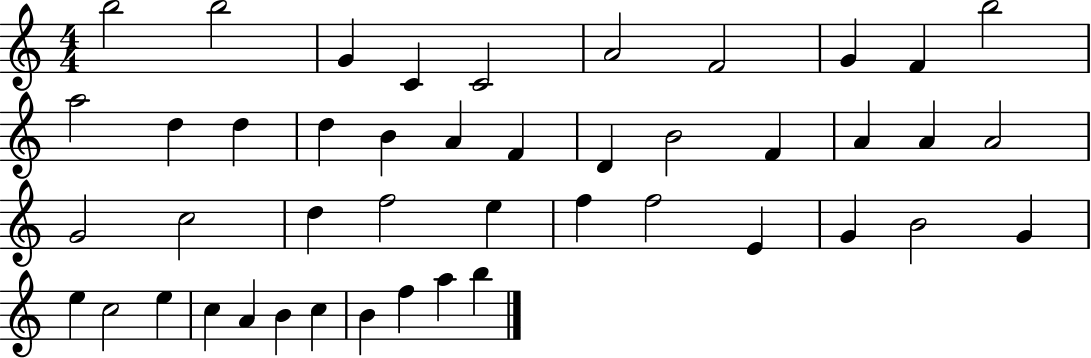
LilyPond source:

{
  \clef treble
  \numericTimeSignature
  \time 4/4
  \key c \major
  b''2 b''2 | g'4 c'4 c'2 | a'2 f'2 | g'4 f'4 b''2 | \break a''2 d''4 d''4 | d''4 b'4 a'4 f'4 | d'4 b'2 f'4 | a'4 a'4 a'2 | \break g'2 c''2 | d''4 f''2 e''4 | f''4 f''2 e'4 | g'4 b'2 g'4 | \break e''4 c''2 e''4 | c''4 a'4 b'4 c''4 | b'4 f''4 a''4 b''4 | \bar "|."
}